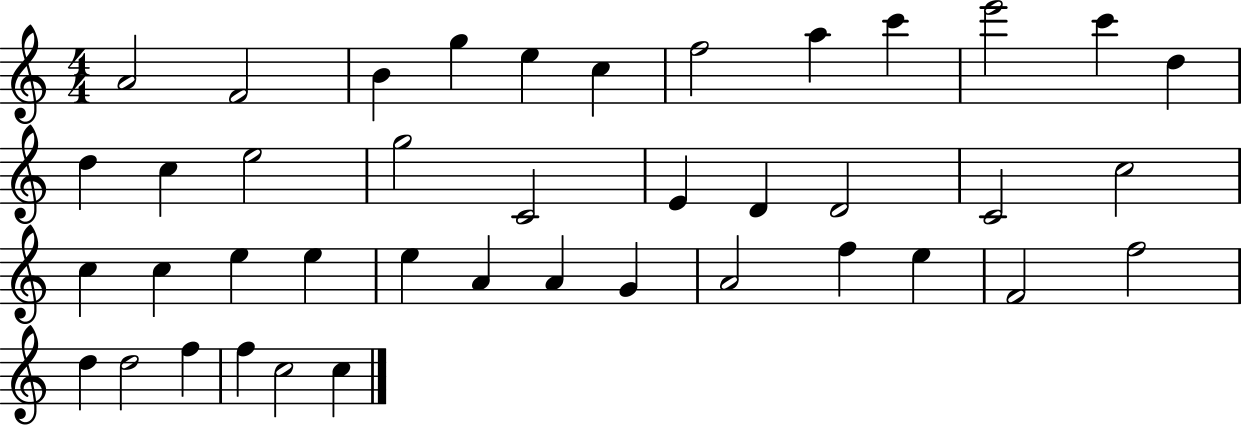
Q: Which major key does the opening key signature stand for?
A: C major